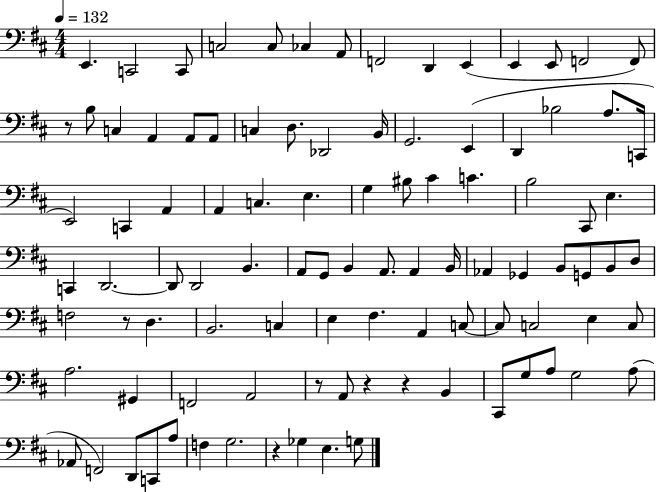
{
  \clef bass
  \numericTimeSignature
  \time 4/4
  \key d \major
  \tempo 4 = 132
  e,4. c,2 c,8 | c2 c8 ces4 a,8 | f,2 d,4 e,4( | e,4 e,8 f,2 f,8) | \break r8 b8 c4 a,4 a,8 a,8 | c4 d8. des,2 b,16 | g,2. e,4( | d,4 bes2 a8. c,16 | \break e,2) c,4 a,4 | a,4 c4. e4. | g4 bis8 cis'4 c'4. | b2 cis,8 e4. | \break c,4 d,2.~ | d,8 d,2 b,4. | a,8 g,8 b,4 a,8. a,4 b,16 | aes,4 ges,4 b,8 g,8 b,8 d8 | \break f2 r8 d4. | b,2. c4 | e4 fis4. a,4 c8~ | c8 c2 e4 c8 | \break a2. gis,4 | f,2 a,2 | r8 a,8 r4 r4 b,4 | cis,8 g8 a8 g2 a8( | \break aes,8 f,2) d,8 c,8 a8 | f4 g2. | r4 ges4 e4. g8 | \bar "|."
}